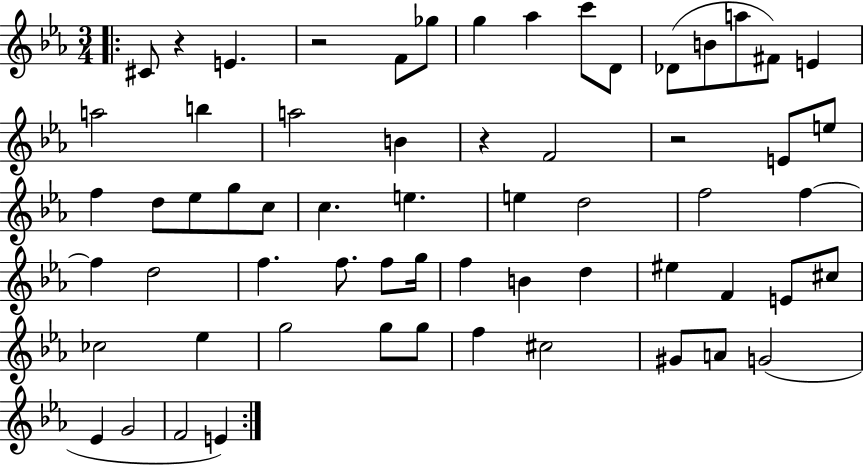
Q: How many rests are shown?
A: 4